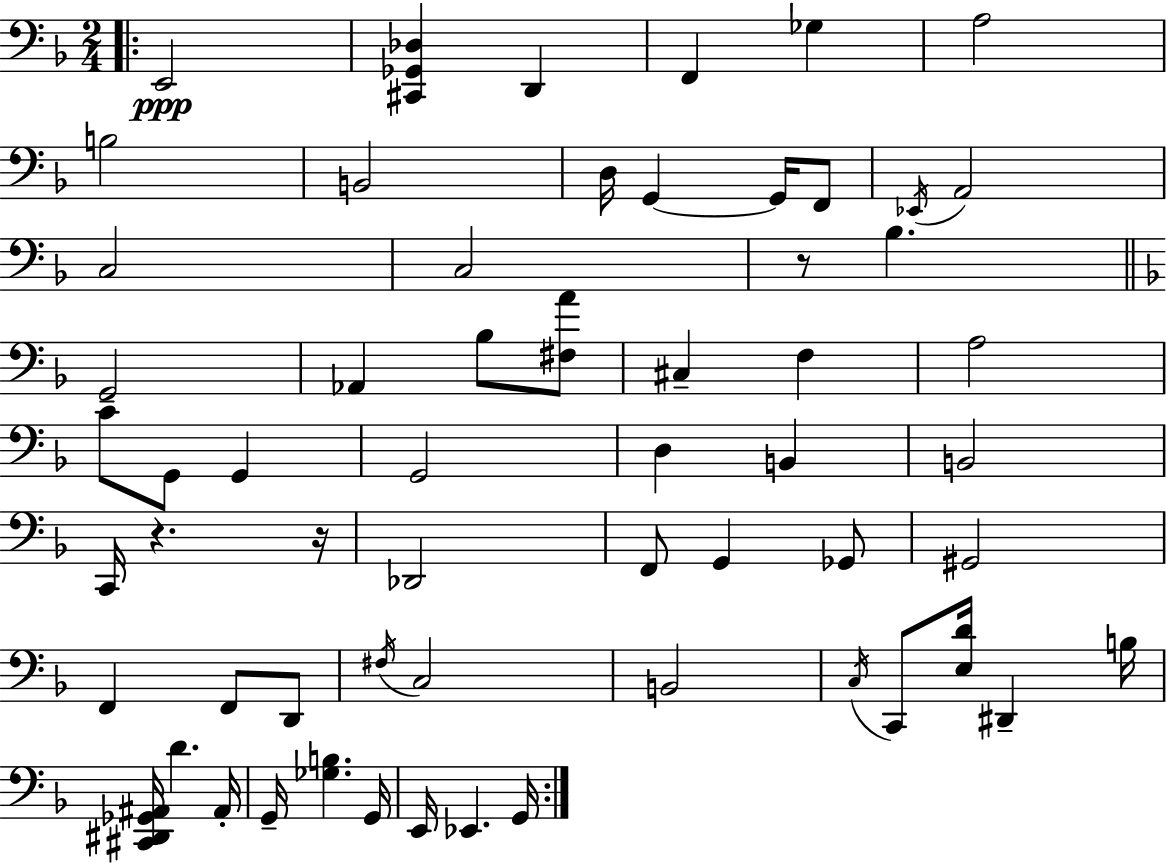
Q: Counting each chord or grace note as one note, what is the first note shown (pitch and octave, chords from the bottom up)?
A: E2